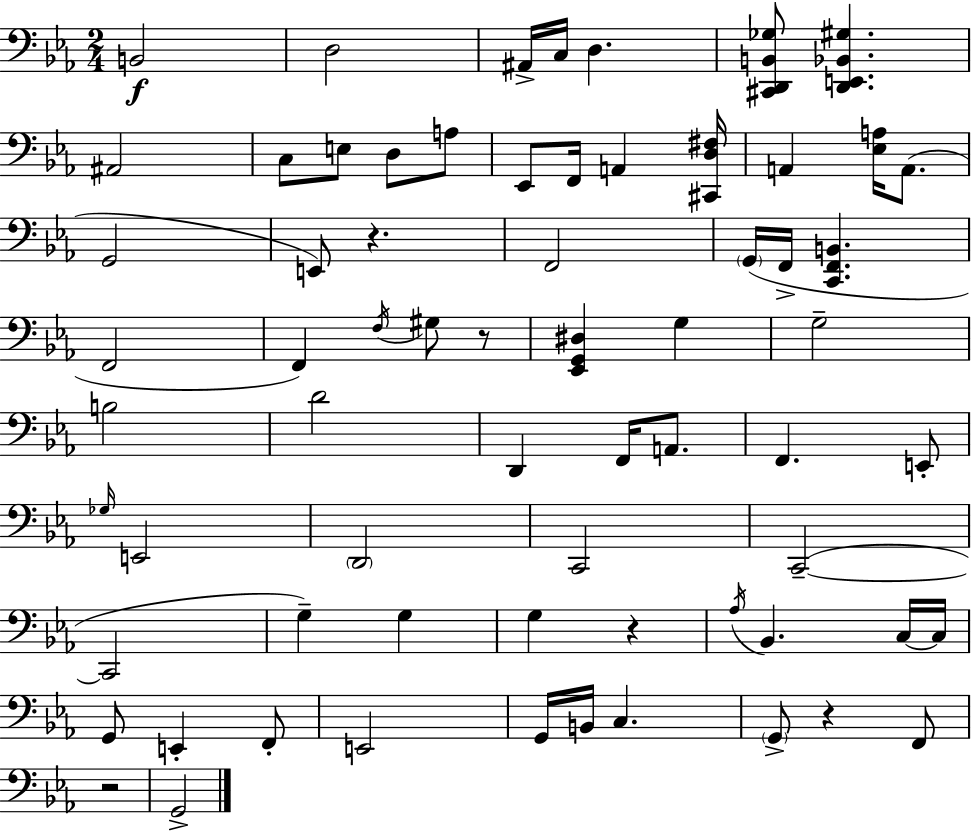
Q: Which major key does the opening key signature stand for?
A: Eb major